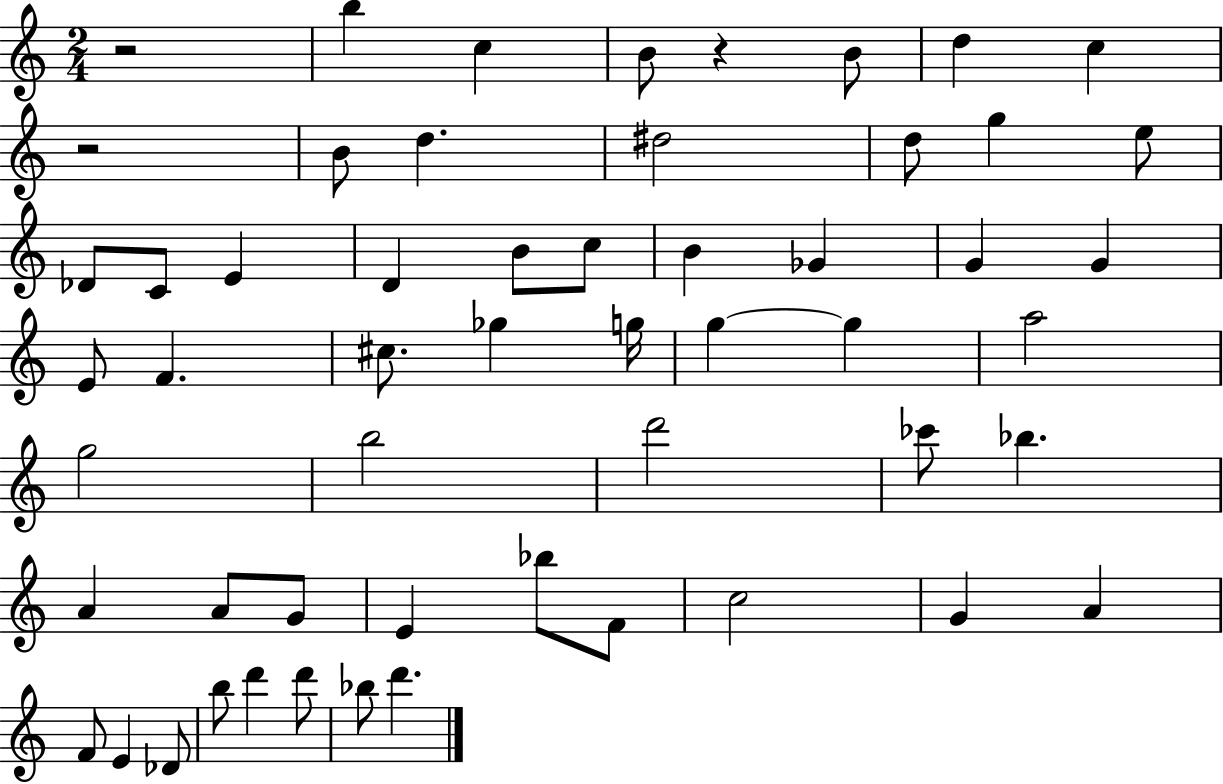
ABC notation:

X:1
T:
M:2/4
L:1/8
K:C
z4 | b2 c2 | B z2 B | d2 c2 |
z4 | B d3 | ^d4 | d g2 e |
_D C E2 | D2 B c | B2 _G2 | G2 G2 |
E F3 | ^c3/2 _g2 =g/2 | g2- g2 | a4 |
g4 | b4 | d'4 | _c' _b3 |
A2 A G | E2 _b F | c4 | G2 A2 |
F E2 _D | b d'2 d' | _b d'3 |]